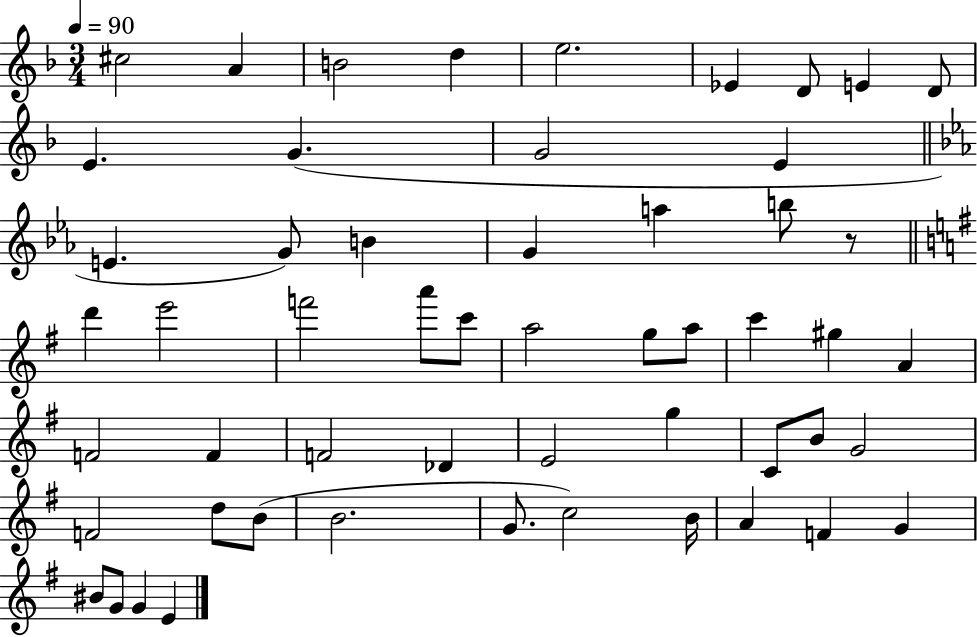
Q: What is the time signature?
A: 3/4